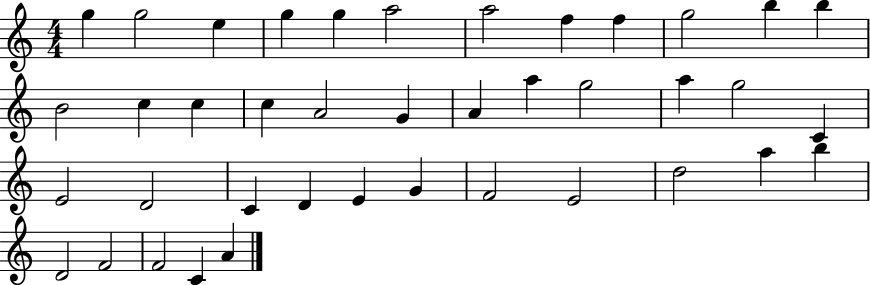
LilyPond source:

{
  \clef treble
  \numericTimeSignature
  \time 4/4
  \key c \major
  g''4 g''2 e''4 | g''4 g''4 a''2 | a''2 f''4 f''4 | g''2 b''4 b''4 | \break b'2 c''4 c''4 | c''4 a'2 g'4 | a'4 a''4 g''2 | a''4 g''2 c'4 | \break e'2 d'2 | c'4 d'4 e'4 g'4 | f'2 e'2 | d''2 a''4 b''4 | \break d'2 f'2 | f'2 c'4 a'4 | \bar "|."
}